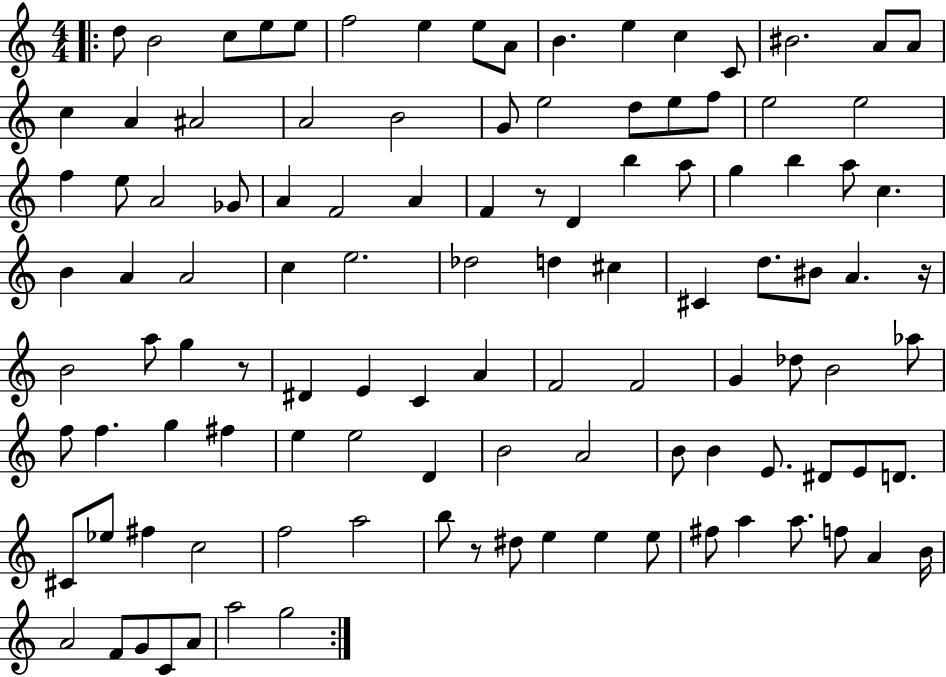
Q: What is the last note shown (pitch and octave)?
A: G5